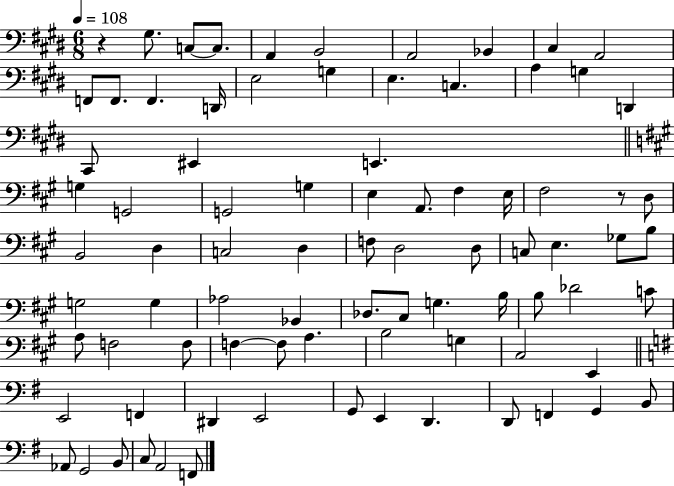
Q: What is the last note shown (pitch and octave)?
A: F2